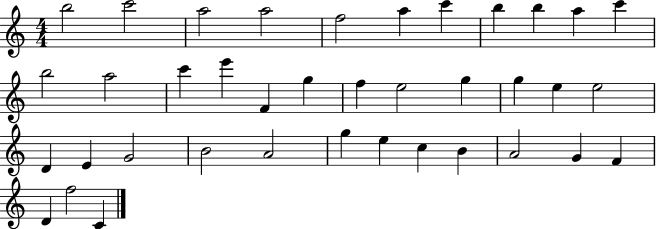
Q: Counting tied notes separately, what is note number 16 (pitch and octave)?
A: F4